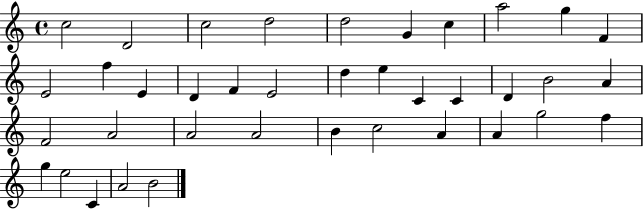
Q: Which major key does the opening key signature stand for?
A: C major